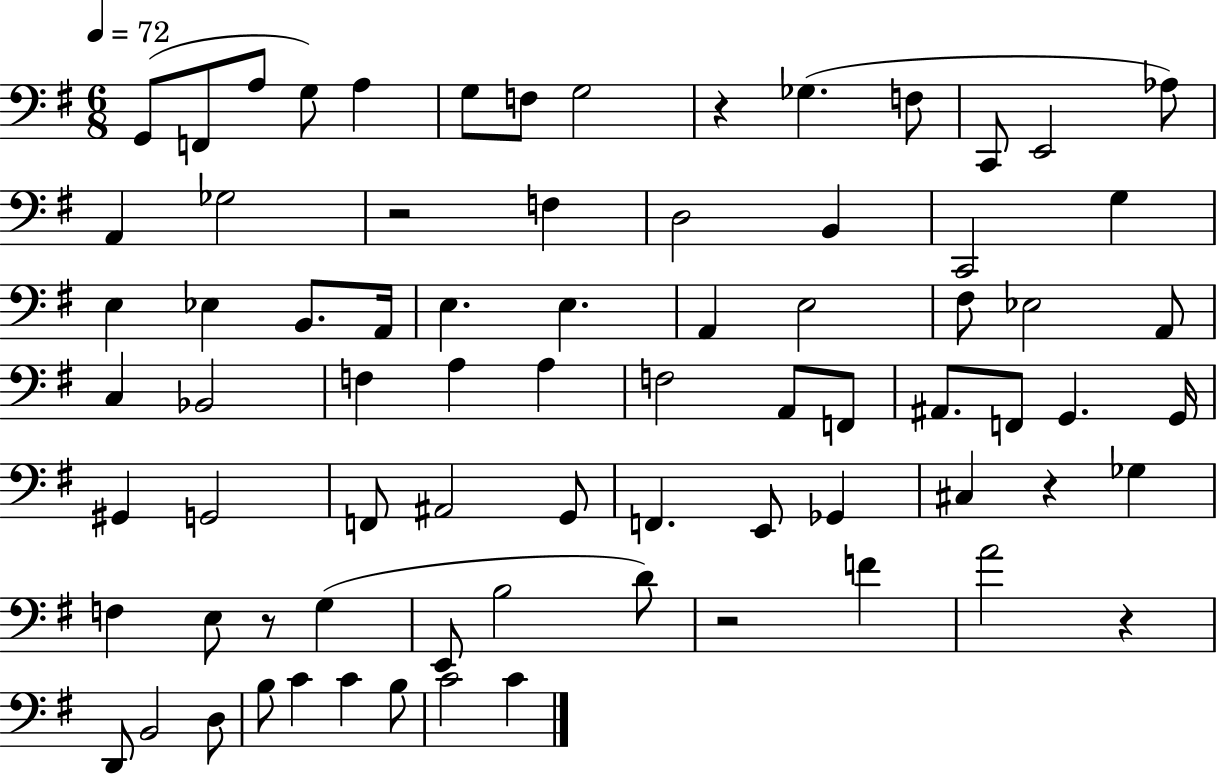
G2/e F2/e A3/e G3/e A3/q G3/e F3/e G3/h R/q Gb3/q. F3/e C2/e E2/h Ab3/e A2/q Gb3/h R/h F3/q D3/h B2/q C2/h G3/q E3/q Eb3/q B2/e. A2/s E3/q. E3/q. A2/q E3/h F#3/e Eb3/h A2/e C3/q Bb2/h F3/q A3/q A3/q F3/h A2/e F2/e A#2/e. F2/e G2/q. G2/s G#2/q G2/h F2/e A#2/h G2/e F2/q. E2/e Gb2/q C#3/q R/q Gb3/q F3/q E3/e R/e G3/q E2/e B3/h D4/e R/h F4/q A4/h R/q D2/e B2/h D3/e B3/e C4/q C4/q B3/e C4/h C4/q